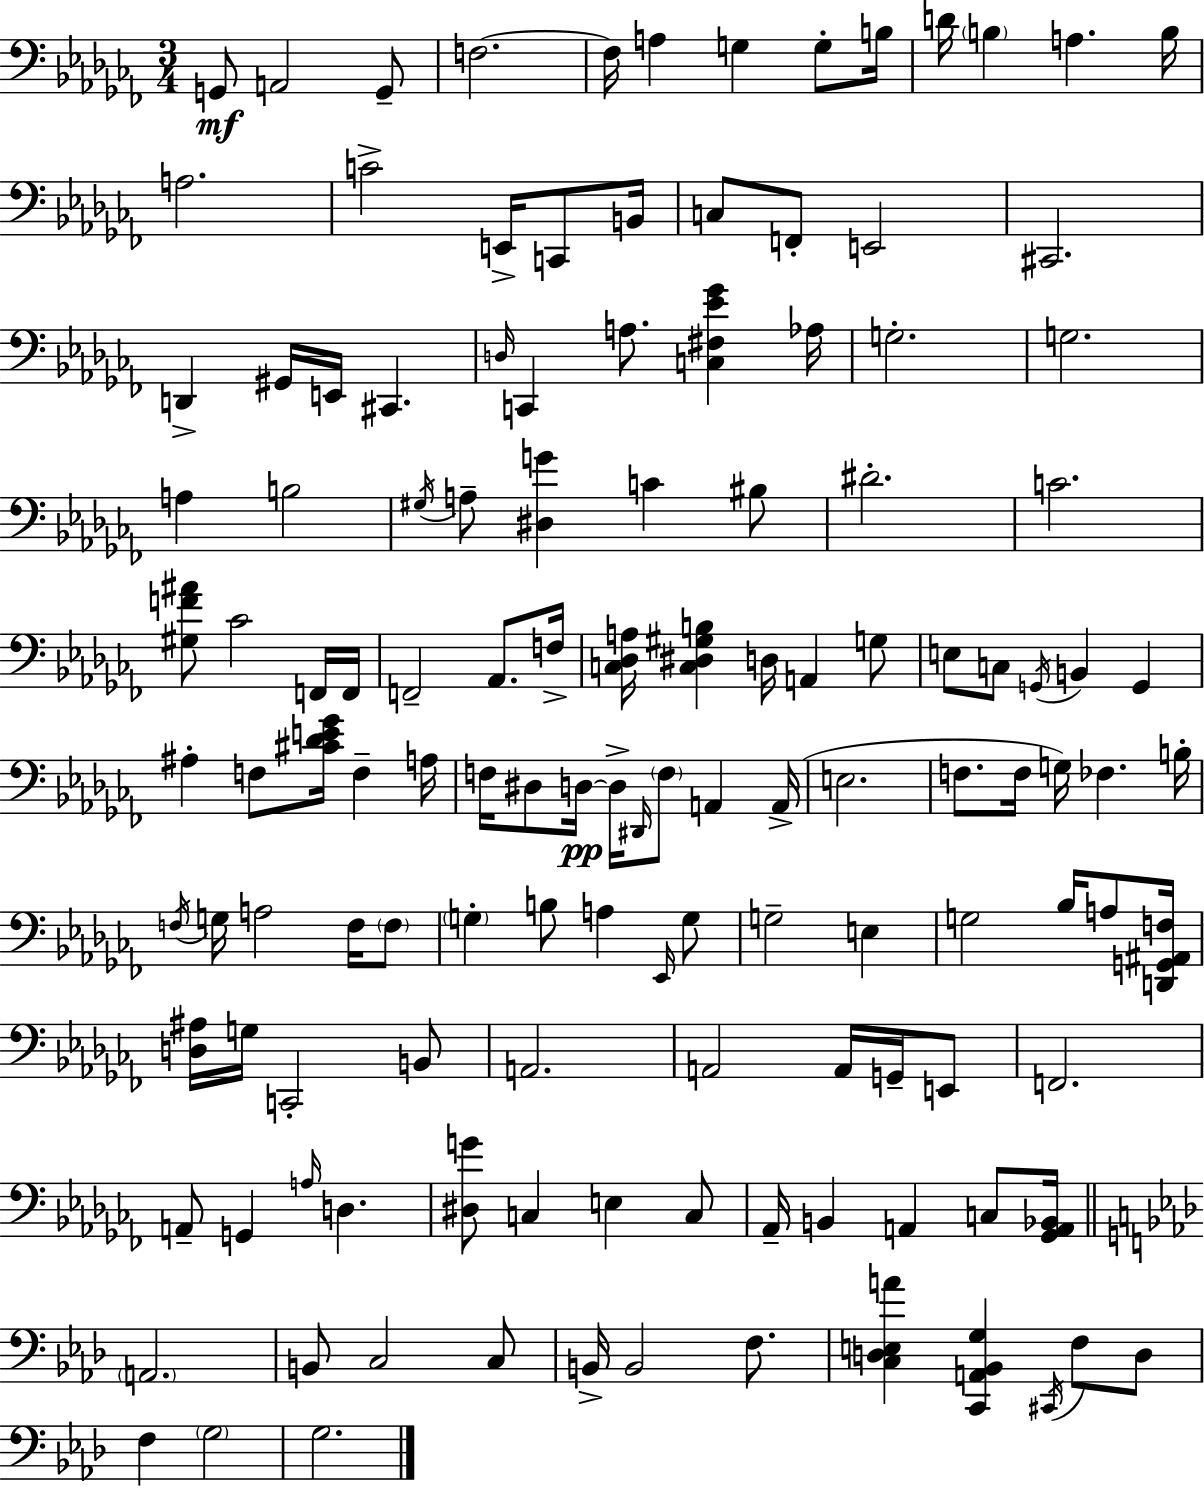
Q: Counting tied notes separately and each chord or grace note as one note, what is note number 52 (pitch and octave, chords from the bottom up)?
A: D3